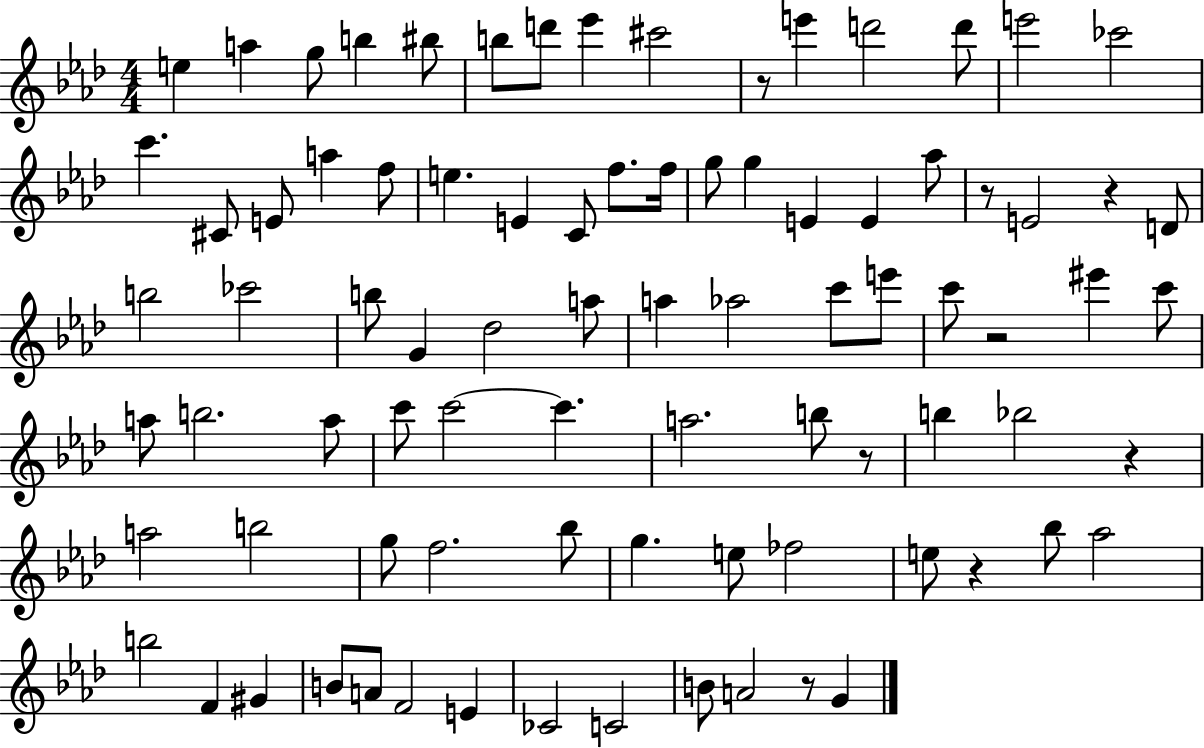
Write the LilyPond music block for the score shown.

{
  \clef treble
  \numericTimeSignature
  \time 4/4
  \key aes \major
  e''4 a''4 g''8 b''4 bis''8 | b''8 d'''8 ees'''4 cis'''2 | r8 e'''4 d'''2 d'''8 | e'''2 ces'''2 | \break c'''4. cis'8 e'8 a''4 f''8 | e''4. e'4 c'8 f''8. f''16 | g''8 g''4 e'4 e'4 aes''8 | r8 e'2 r4 d'8 | \break b''2 ces'''2 | b''8 g'4 des''2 a''8 | a''4 aes''2 c'''8 e'''8 | c'''8 r2 eis'''4 c'''8 | \break a''8 b''2. a''8 | c'''8 c'''2~ c'''4. | a''2. b''8 r8 | b''4 bes''2 r4 | \break a''2 b''2 | g''8 f''2. bes''8 | g''4. e''8 fes''2 | e''8 r4 bes''8 aes''2 | \break b''2 f'4 gis'4 | b'8 a'8 f'2 e'4 | ces'2 c'2 | b'8 a'2 r8 g'4 | \break \bar "|."
}